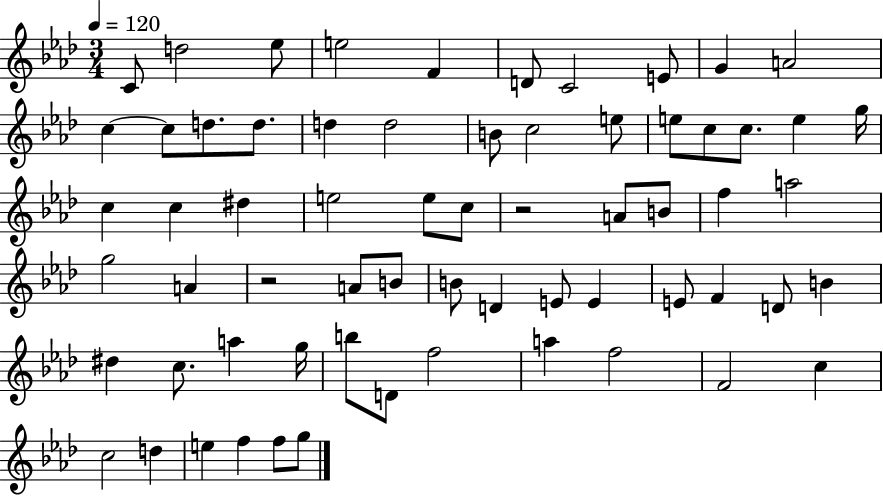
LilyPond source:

{
  \clef treble
  \numericTimeSignature
  \time 3/4
  \key aes \major
  \tempo 4 = 120
  c'8 d''2 ees''8 | e''2 f'4 | d'8 c'2 e'8 | g'4 a'2 | \break c''4~ c''8 d''8. d''8. | d''4 d''2 | b'8 c''2 e''8 | e''8 c''8 c''8. e''4 g''16 | \break c''4 c''4 dis''4 | e''2 e''8 c''8 | r2 a'8 b'8 | f''4 a''2 | \break g''2 a'4 | r2 a'8 b'8 | b'8 d'4 e'8 e'4 | e'8 f'4 d'8 b'4 | \break dis''4 c''8. a''4 g''16 | b''8 d'8 f''2 | a''4 f''2 | f'2 c''4 | \break c''2 d''4 | e''4 f''4 f''8 g''8 | \bar "|."
}